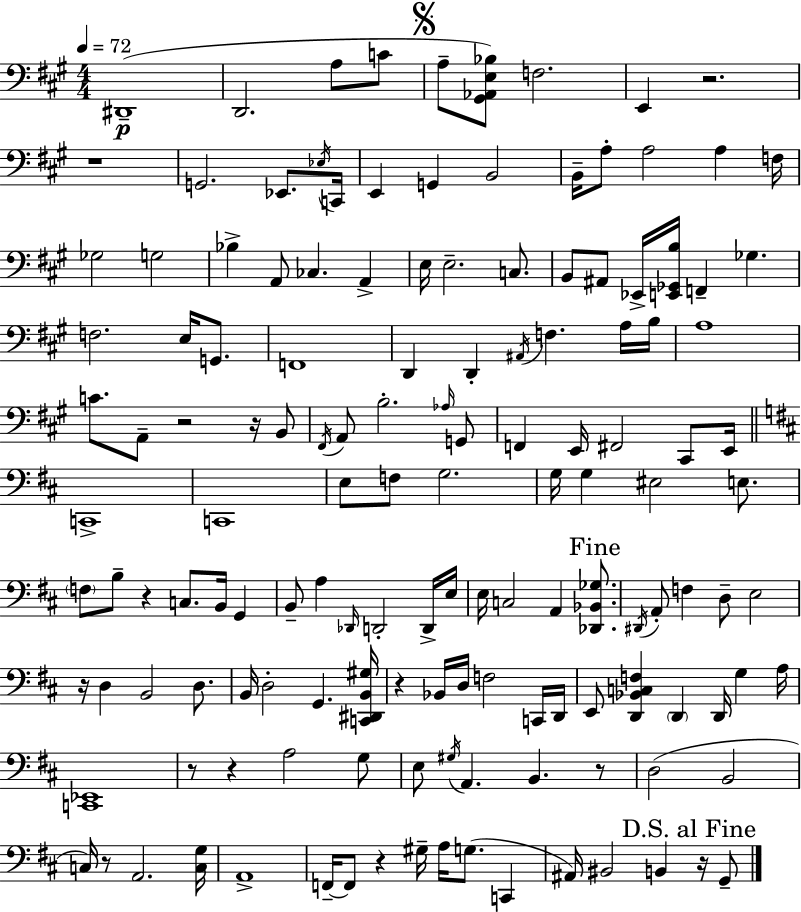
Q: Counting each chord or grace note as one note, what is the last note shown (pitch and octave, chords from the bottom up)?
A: G2